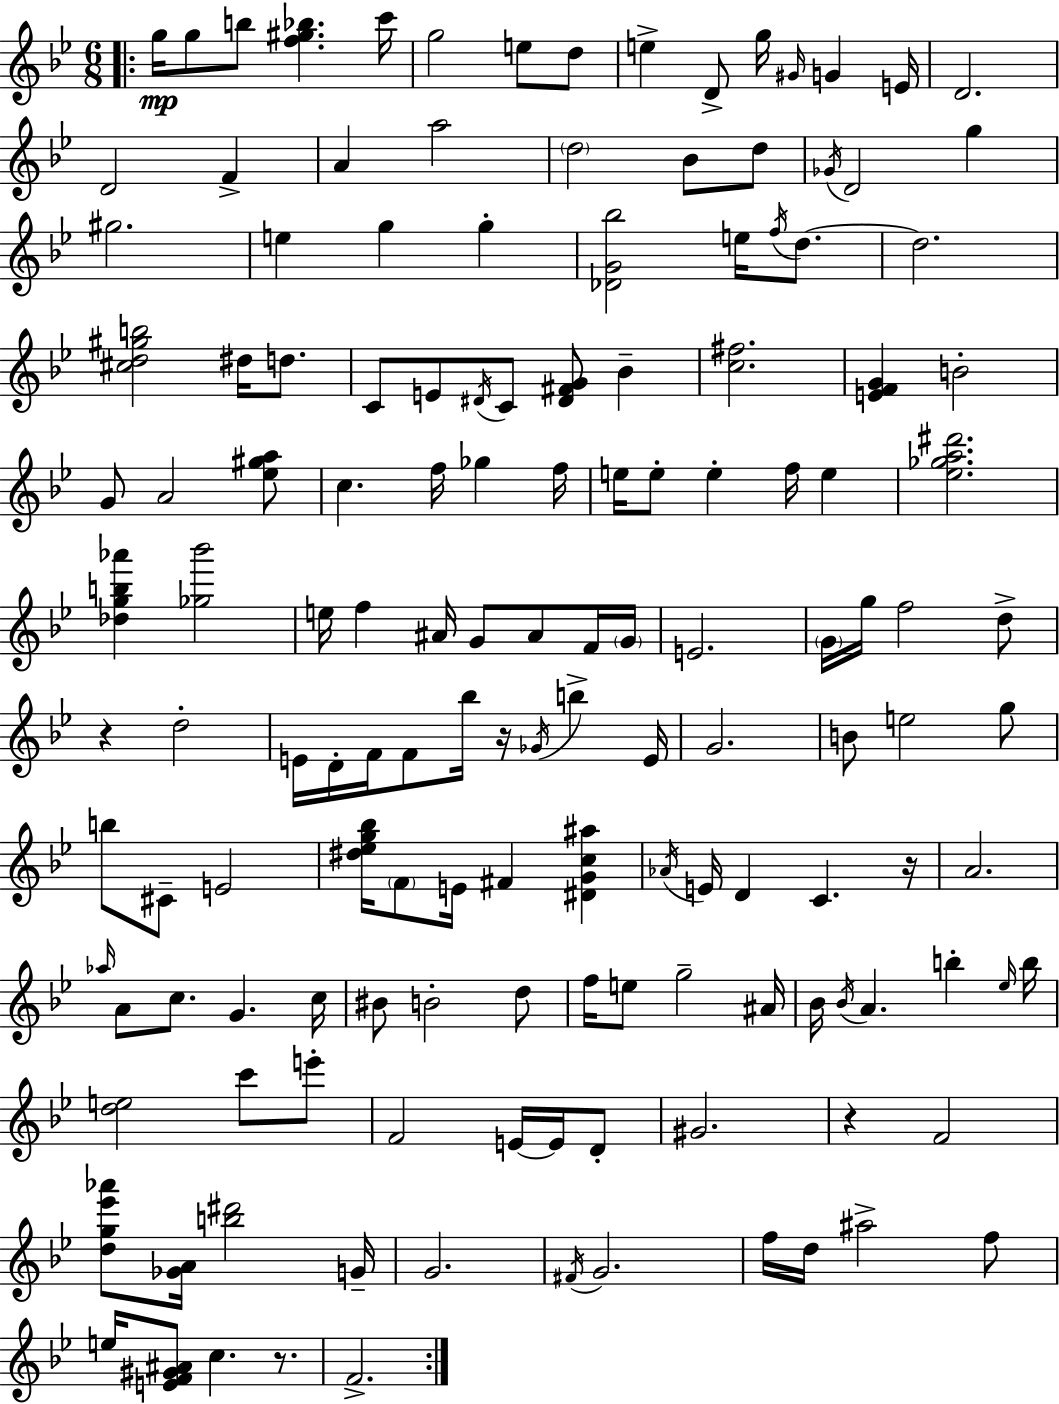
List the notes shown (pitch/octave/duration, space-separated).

G5/s G5/e B5/e [F5,G#5,Bb5]/q. C6/s G5/h E5/e D5/e E5/q D4/e G5/s {G#4/s} G4/q E4/s D4/h. D4/h F4/q A4/q A5/h D5/h Bb4/e D5/e {Gb4/s} D4/h G5/q G#5/h. E5/q G5/q G5/q [Db4,G4,Bb5]/h E5/s {F5/s} D5/e. D5/h. [C#5,D5,G#5,B5]/h D#5/s D5/e. C4/e E4/e {D#4/s} C4/e [D#4,F#4,G4]/e Bb4/q [C5,F#5]/h. [E4,F4,G4]/q B4/h G4/e A4/h [Eb5,G#5,A5]/e C5/q. F5/s Gb5/q F5/s E5/s E5/e E5/q F5/s E5/q [Eb5,Gb5,A5,D#6]/h. [Db5,G5,B5,Ab6]/q [Gb5,Bb6]/h E5/s F5/q A#4/s G4/e A#4/e F4/s G4/s E4/h. G4/s G5/s F5/h D5/e R/q D5/h E4/s D4/s F4/s F4/e Bb5/s R/s {Gb4/s} B5/q E4/s G4/h. B4/e E5/h G5/e B5/e C#4/e E4/h [D#5,Eb5,G5,Bb5]/s F4/e E4/s F#4/q [D#4,G4,C5,A#5]/q {Ab4/s} E4/s D4/q C4/q. R/s A4/h. {Ab5/s} A4/e C5/e. G4/q. C5/s B#4/e B4/h D5/e F5/s E5/e G5/h A#4/s Bb4/s {Bb4/s} A4/q. B5/q {Eb5/s} B5/s [D5,E5]/h C6/e E6/e F4/h E4/s E4/s D4/e G#4/h. R/q F4/h [D5,G5,Eb6,Ab6]/e [Gb4,A4]/s [B5,D#6]/h G4/s G4/h. {F#4/s} G4/h. F5/s D5/s A#5/h F5/e E5/s [E4,F4,G#4,A#4]/e C5/q. R/e. F4/h.